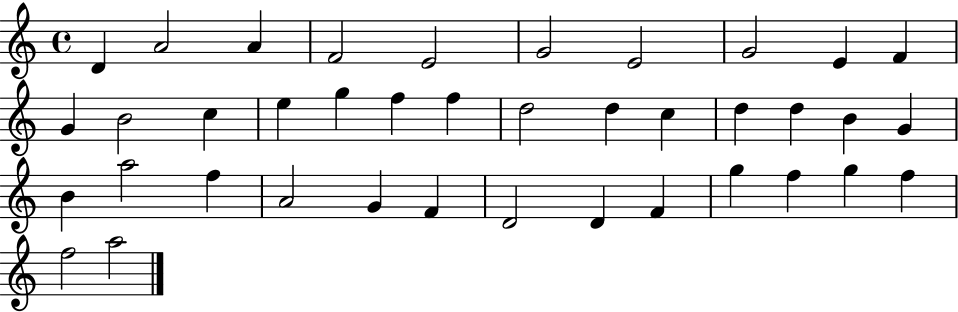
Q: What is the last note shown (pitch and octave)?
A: A5